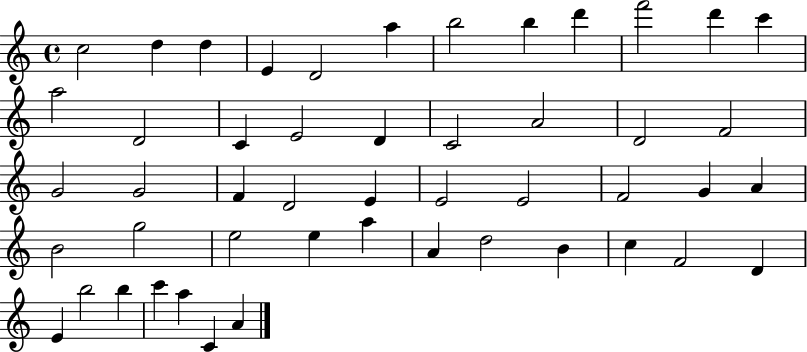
C5/h D5/q D5/q E4/q D4/h A5/q B5/h B5/q D6/q F6/h D6/q C6/q A5/h D4/h C4/q E4/h D4/q C4/h A4/h D4/h F4/h G4/h G4/h F4/q D4/h E4/q E4/h E4/h F4/h G4/q A4/q B4/h G5/h E5/h E5/q A5/q A4/q D5/h B4/q C5/q F4/h D4/q E4/q B5/h B5/q C6/q A5/q C4/q A4/q